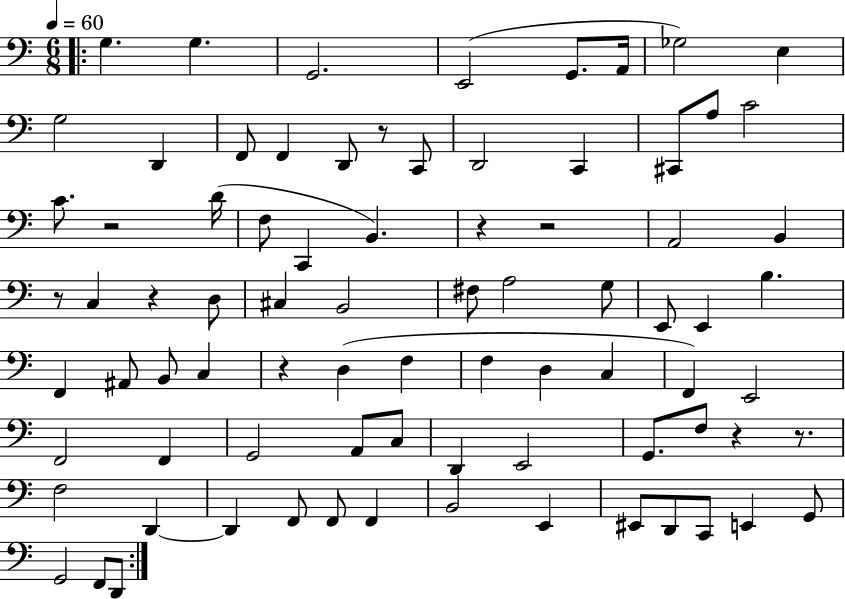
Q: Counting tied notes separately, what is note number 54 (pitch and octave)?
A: E2